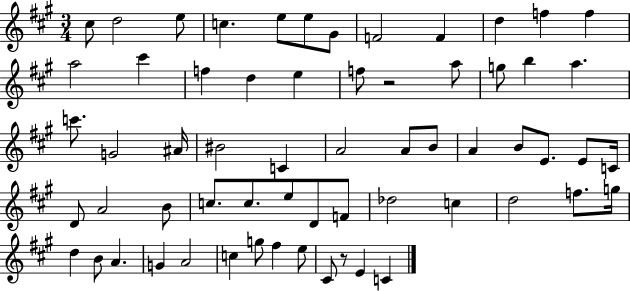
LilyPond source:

{
  \clef treble
  \numericTimeSignature
  \time 3/4
  \key a \major
  cis''8 d''2 e''8 | c''4. e''8 e''8 gis'8 | f'2 f'4 | d''4 f''4 f''4 | \break a''2 cis'''4 | f''4 d''4 e''4 | f''8 r2 a''8 | g''8 b''4 a''4. | \break c'''8. g'2 ais'16 | bis'2 c'4 | a'2 a'8 b'8 | a'4 b'8 e'8. e'8 c'16 | \break d'8 a'2 b'8 | c''8. c''8. e''8 d'8 f'8 | des''2 c''4 | d''2 f''8. g''16 | \break d''4 b'8 a'4. | g'4 a'2 | c''4 g''8 fis''4 e''8 | cis'8 r8 e'4 c'4 | \break \bar "|."
}